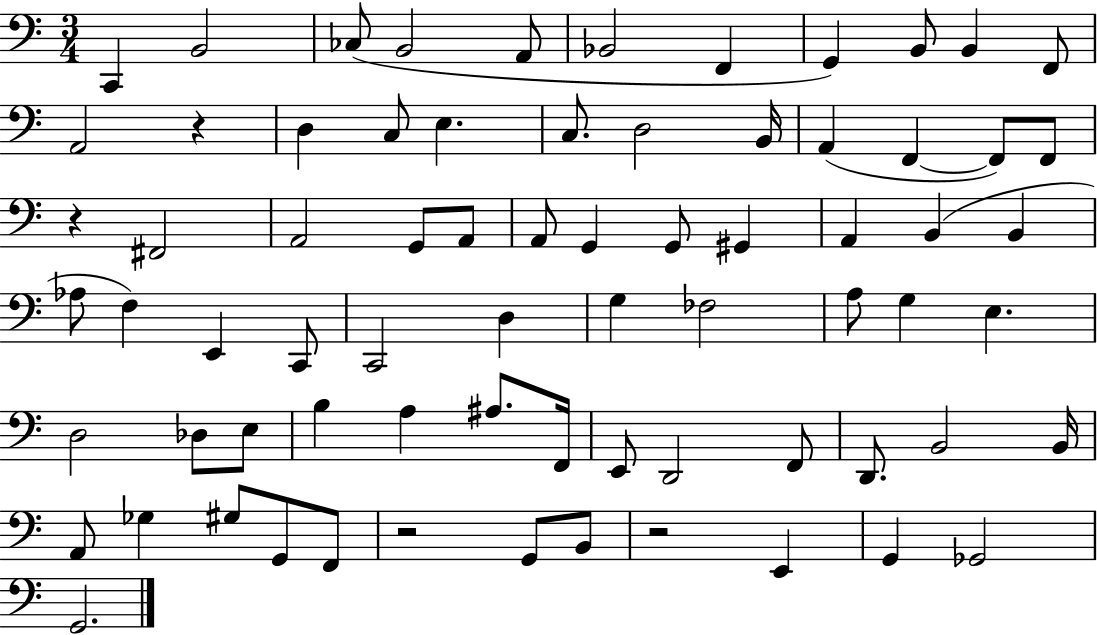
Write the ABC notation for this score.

X:1
T:
M:3/4
L:1/8
K:C clef=bass
C,,2 B,,4 | (_C, B,,4 A,, | _B,,4 F,,2 | G,,2) B,, B,,2 F,, |
A,,4 z2 | D,2 C, E,3 | C,3/2 D,4 B,,/2 | (A,,2 F,,2- F,,) F,, |
z2 ^F,,4 | A,,4 G,, A,, | A,, G,,2 G,, ^G,,2 | A,,2 (B,,2 B,,2 |
_A, F,2) E,,2 C,, | C,,4 D,2 | G,2 _F,4 | A, G,2 E,3 |
D,4 _D, E, | B,2 A,2 ^A,3/2 F,,/2 | E,, D,,4 F,, | D,,3/2 B,,4 B,,/2 |
A,, _G,2 ^G, =G,, F,, | z4 G,, B,, | z4 E,,2 | G,,2 _G,,4 |
G,,6 |]